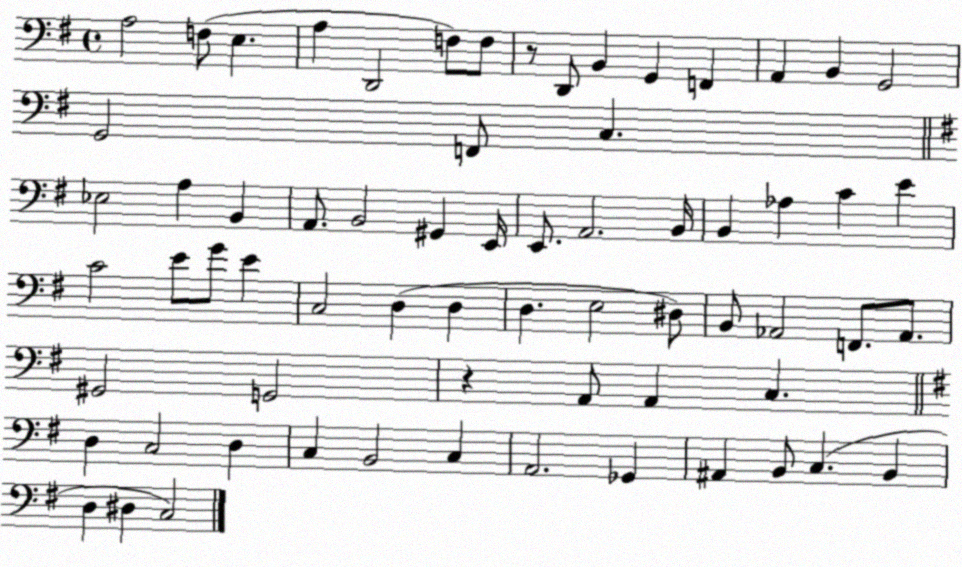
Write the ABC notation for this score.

X:1
T:
M:C
L:1/8
K:G clef=bass
A,4 (=F, E,3 | A,2 D,,4 =F,) =F, | z D,, B,,2 G,,2 =F,,2 | A,,2 B,,2 G,,4 |
G,,4 =F,, C,3 ||
K:Em clef=bass
_E,4 A,2 B,,2 | A,,3/2 B,,4 ^G,,2 E,,/2 | E,,3/2 A,,6 B,,/2 | B,,2 _A,2 C2 E2 |
C4 E G E2 | C,4 (D,2 D,2 | D,3 E,4 ^D,) | B,, _A,,4 =F,,3/2 _A,,3/2 |
^G,,4 =G,,4 | z2 A,, A,,2 C,3 ||
K:G clef=bass
D,2 C,4 D,2 | C,2 B,,4 C,2 | A,,6 _G,,2 | ^A,,2 B,, (C,3 B,,2 |
D,2 ^D,2 C,4) |]